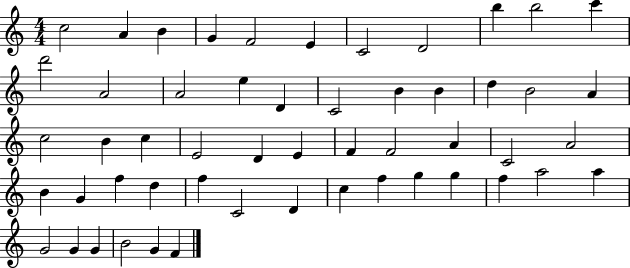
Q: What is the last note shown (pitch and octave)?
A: F4